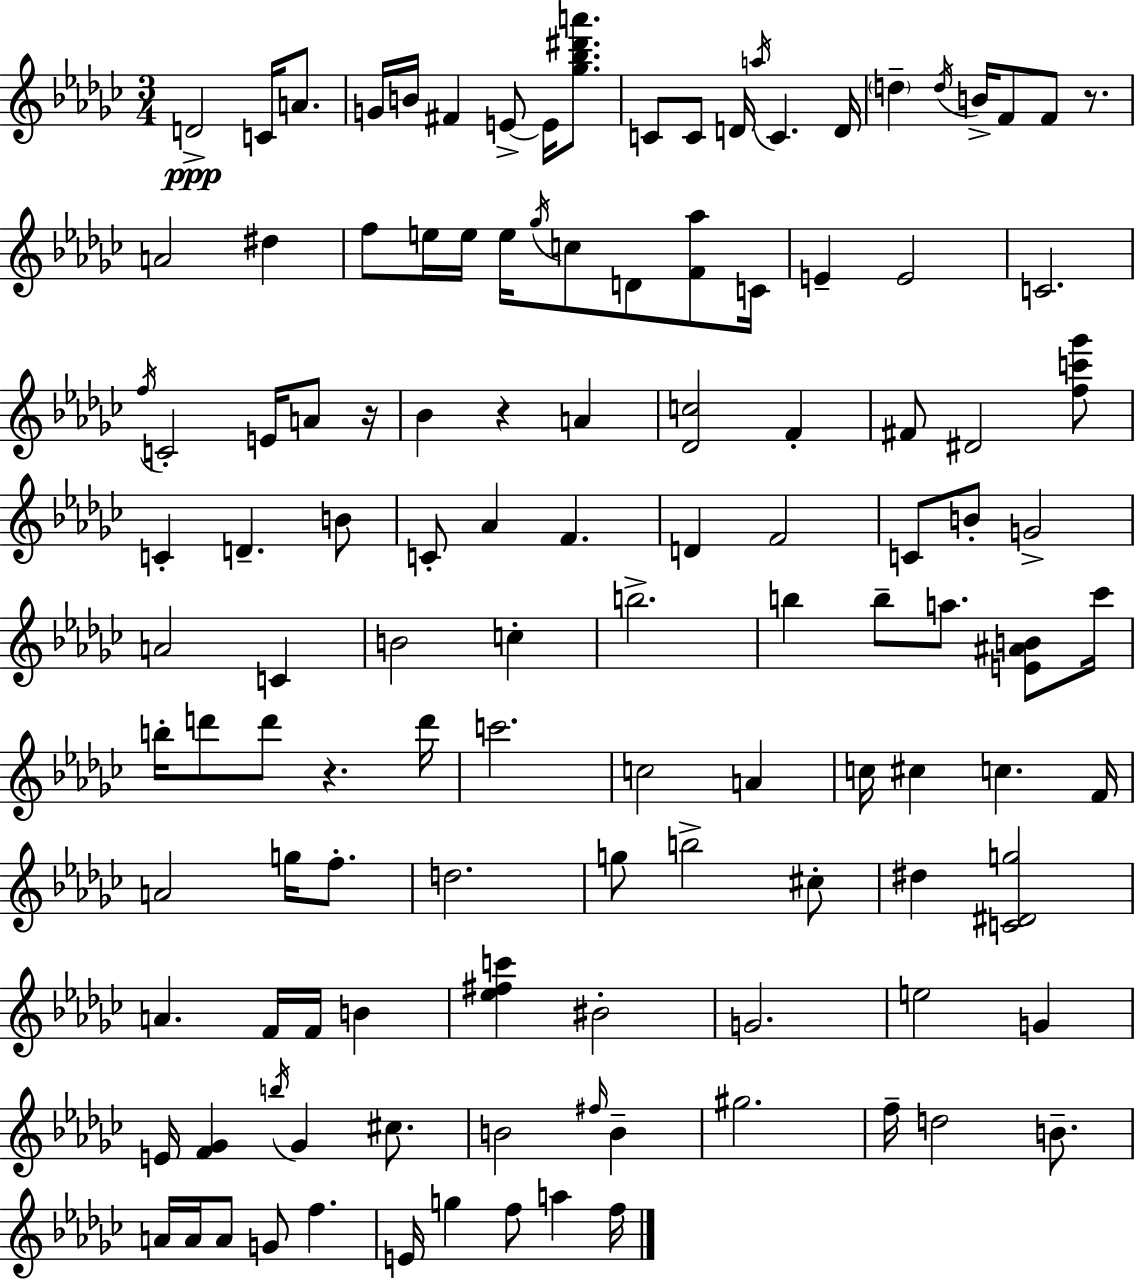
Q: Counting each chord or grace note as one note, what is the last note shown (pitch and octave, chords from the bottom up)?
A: F5